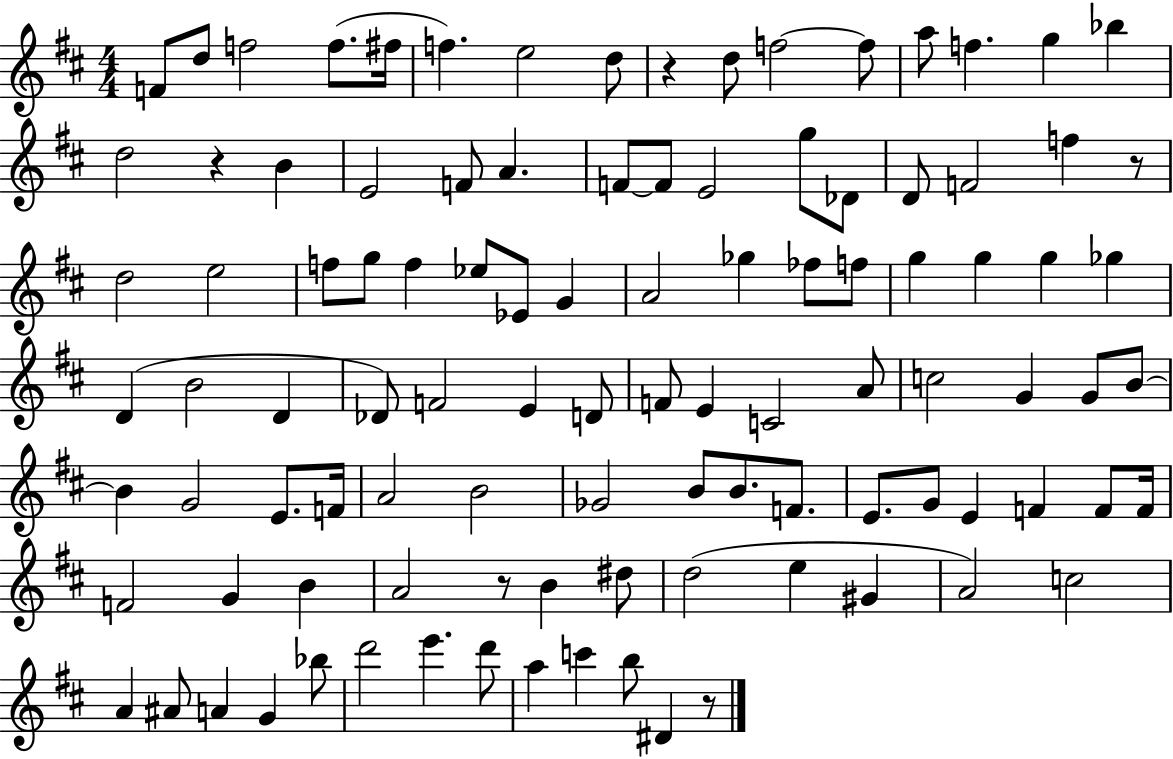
F4/e D5/e F5/h F5/e. F#5/s F5/q. E5/h D5/e R/q D5/e F5/h F5/e A5/e F5/q. G5/q Bb5/q D5/h R/q B4/q E4/h F4/e A4/q. F4/e F4/e E4/h G5/e Db4/e D4/e F4/h F5/q R/e D5/h E5/h F5/e G5/e F5/q Eb5/e Eb4/e G4/q A4/h Gb5/q Fb5/e F5/e G5/q G5/q G5/q Gb5/q D4/q B4/h D4/q Db4/e F4/h E4/q D4/e F4/e E4/q C4/h A4/e C5/h G4/q G4/e B4/e B4/q G4/h E4/e. F4/s A4/h B4/h Gb4/h B4/e B4/e. F4/e. E4/e. G4/e E4/q F4/q F4/e F4/s F4/h G4/q B4/q A4/h R/e B4/q D#5/e D5/h E5/q G#4/q A4/h C5/h A4/q A#4/e A4/q G4/q Bb5/e D6/h E6/q. D6/e A5/q C6/q B5/e D#4/q R/e